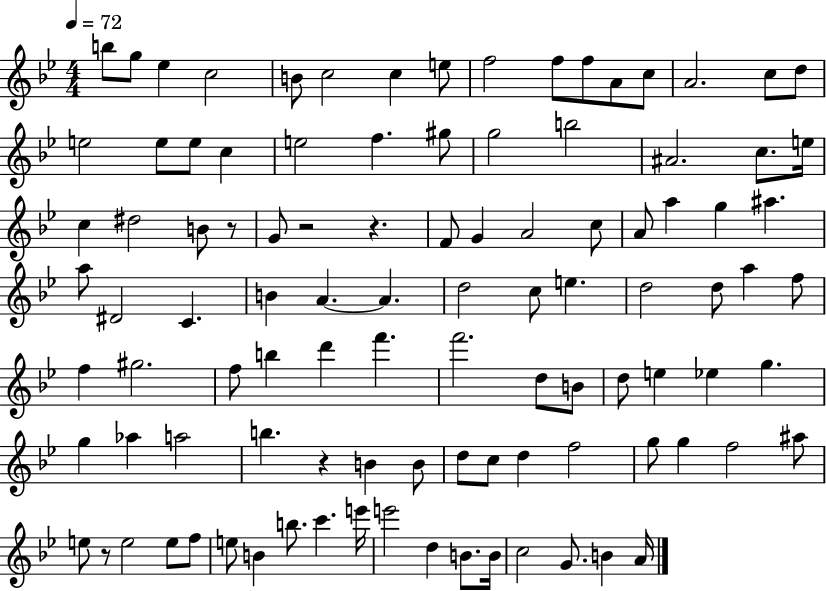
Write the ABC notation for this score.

X:1
T:
M:4/4
L:1/8
Q:1/4=72
K:Bb
=b g e2 c4 | =B c4 c2 =e | f4 f f A c | A6 c d |
=e4 =e =e c2 | =e4 f3 ^g | g4 =b4 | ^A6 c3/2 =e/2 |
c2 ^d4 =B z | G z4 z3 | F G2 A4 c | A a2 g2 ^a3 |
a ^D4 C3 | =B2 A3- A3 | d4 c =e3 | d4 d a2 f |
f2 ^g6 | f =b2 d'2 f'3 | f'6 d =B | d =e2 _e2 g3 |
g2 _a2 =a4 | =b3 z2 =B2 =B | d c d2 f4 | g g2 f4 ^a |
=e z =e4 =e f | =e =B2 =b3/2 c'3 =e'/2 | =e'4 d2 =B3/2 =B/2 | c4 G3/2 =B2 A/2 |]